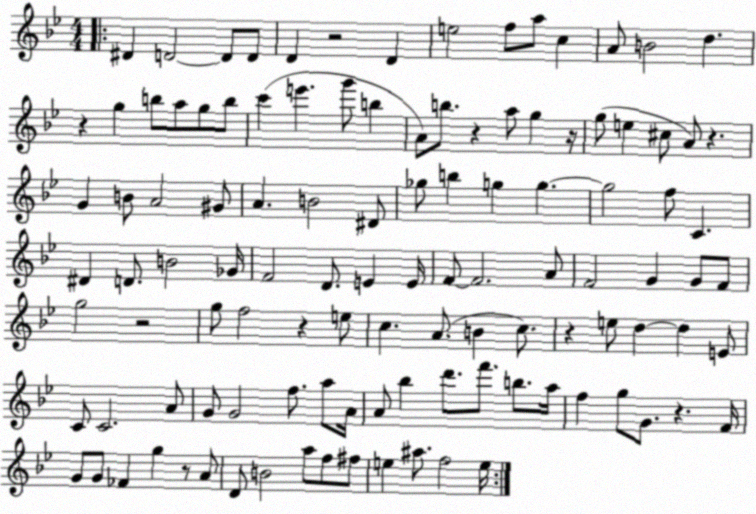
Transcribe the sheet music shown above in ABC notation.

X:1
T:
M:4/4
L:1/8
K:Bb
|: ^D2 =D4- =D =D | D2 z4 D2 | =e4 f a c2 | A =B4 d3 |
z2 g2 =b a g =b | (c'2 =e'3 g' =b2 | A) =b3/2 z2 a g2 z/2 | (g =e2 ^c A) z3 |
G2 =B A4 ^G | A3 =B4 ^D | _g =b2 =g2 =g3- | g4 f C3 |
^D2 =D3/2 =B4 _G/2 | F4 D3/2 =E2 =E/2 | F- F6 A | F4 G2 G F |
g4 z4 | g f4 z2 =e | c3 (A3/2 =B2 c3/2) | z2 =e d2- d2 =E |
C C6 A | G G4 f3/2 a A/2 | A b2 d'3/2 f'3/2 =b3/2 a/2 | f2 g G3/2 z3 F/2 |
G G _F2 g2 z A | D =B4 a f ^f | =e2 ^a3/2 f4 =e/2 :|